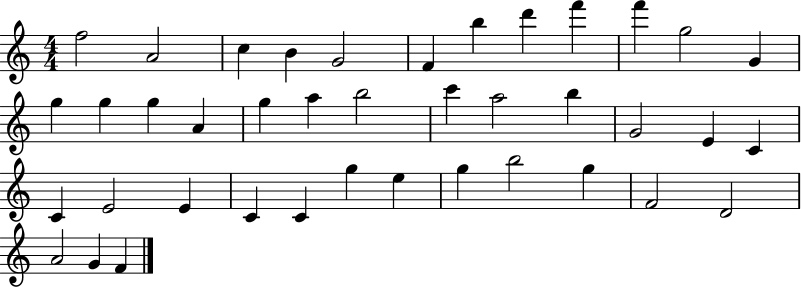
X:1
T:
M:4/4
L:1/8
K:C
f4 A4 | c2 B2 G4 | F2 b2 d'2 f'2 | f'2 g4 G2 |
g2 g2 g2 A2 | g2 a2 b4 | c'2 a4 b2 | G4 E2 C2 |
C2 E4 E2 | C2 C2 g2 e2 | g2 b4 g2 | F4 D4 |
A4 G2 F2 |]